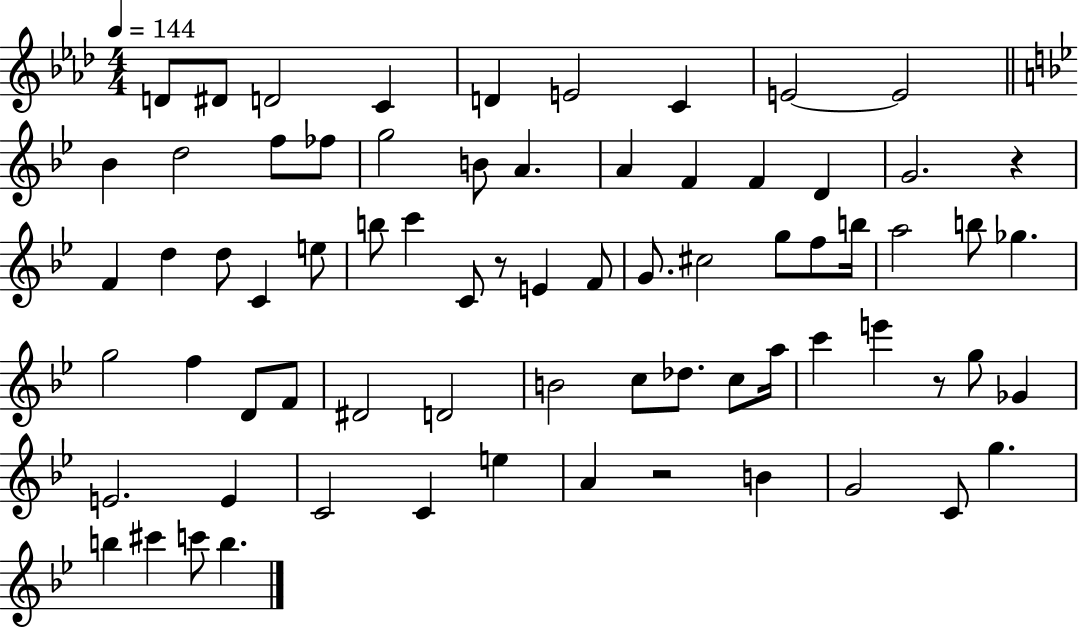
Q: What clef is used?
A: treble